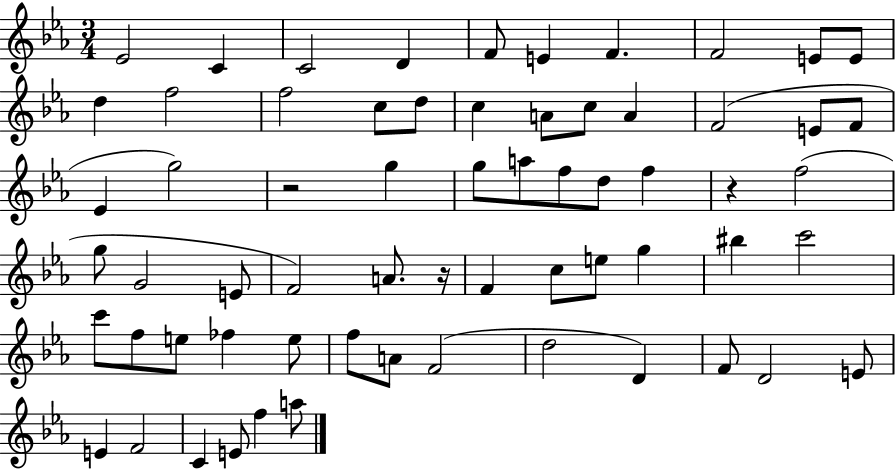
X:1
T:
M:3/4
L:1/8
K:Eb
E4 C2 | C4 D2 | F =E2 F3 | F4 =E =E |
d2 f4 | f4 c d | c2 =A c =A2 | (F4 =E F |
E2 g4) | z4 g2 | g =a f d f2 | z2 (f4 |
g G4 =E | F4) =A3/2 z/2 | F2 c =e g2 | ^b2 c'4 |
c' f =e _f2 =e | f =A (F4 | d4 D2) | F D4 =E |
=E2 F4 | C2 =E f2 =a |]